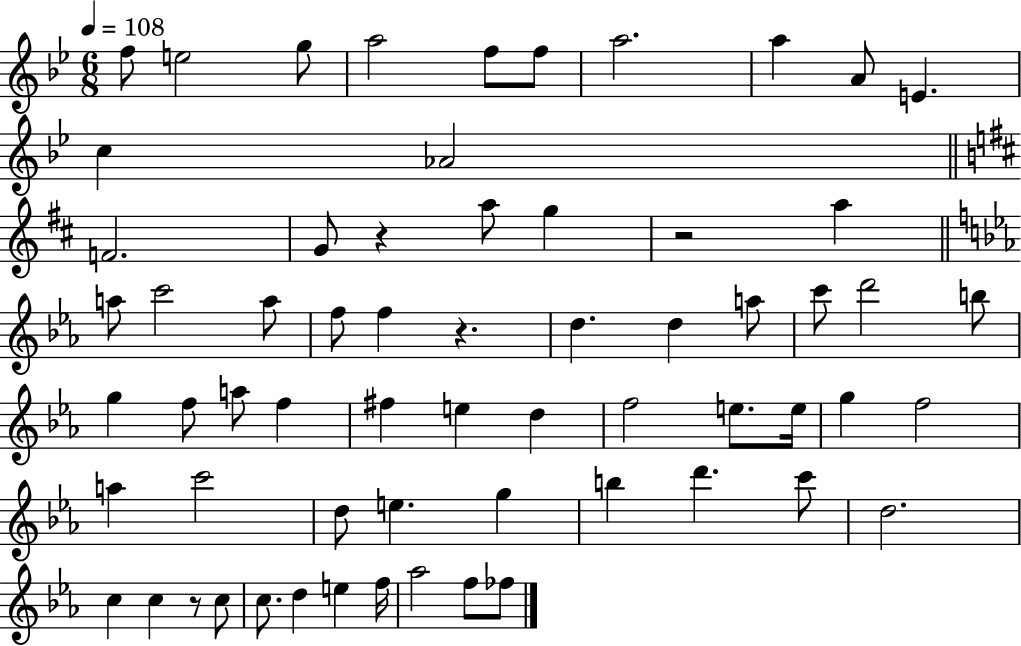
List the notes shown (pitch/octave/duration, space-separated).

F5/e E5/h G5/e A5/h F5/e F5/e A5/h. A5/q A4/e E4/q. C5/q Ab4/h F4/h. G4/e R/q A5/e G5/q R/h A5/q A5/e C6/h A5/e F5/e F5/q R/q. D5/q. D5/q A5/e C6/e D6/h B5/e G5/q F5/e A5/e F5/q F#5/q E5/q D5/q F5/h E5/e. E5/s G5/q F5/h A5/q C6/h D5/e E5/q. G5/q B5/q D6/q. C6/e D5/h. C5/q C5/q R/e C5/e C5/e. D5/q E5/q F5/s Ab5/h F5/e Fb5/e